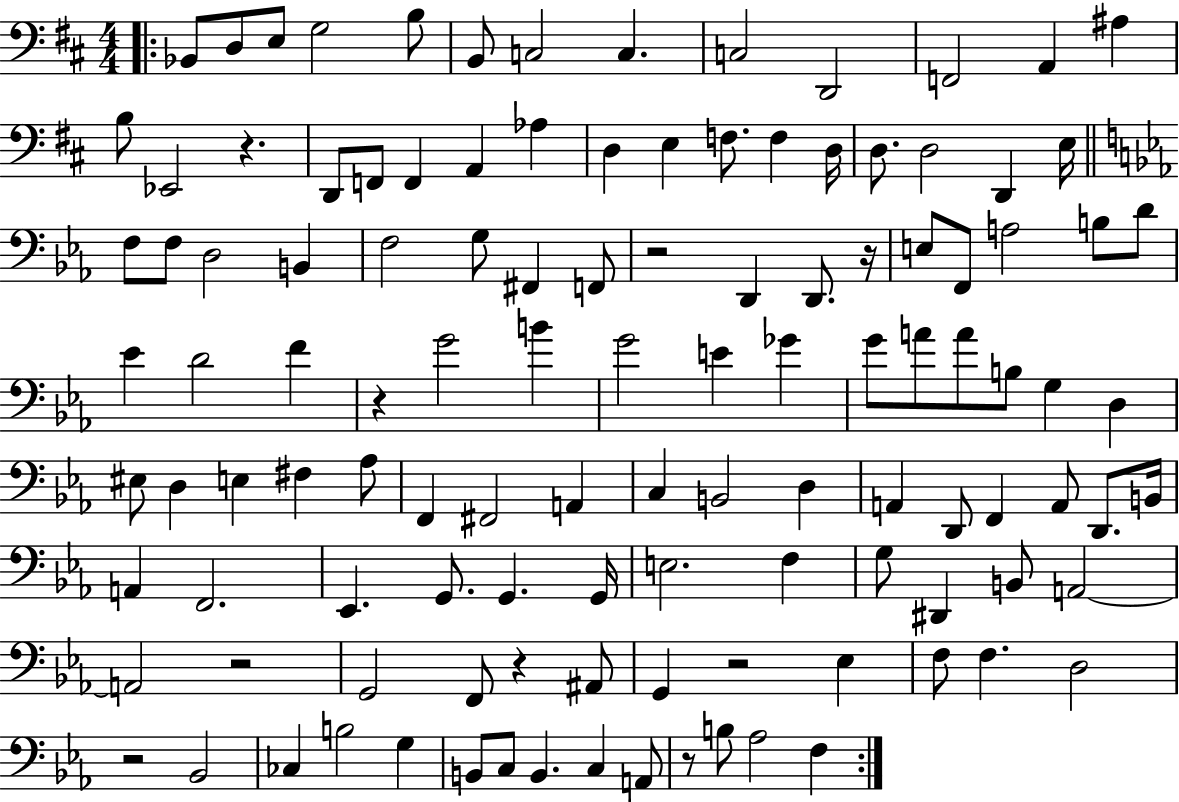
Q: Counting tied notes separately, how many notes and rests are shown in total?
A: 117